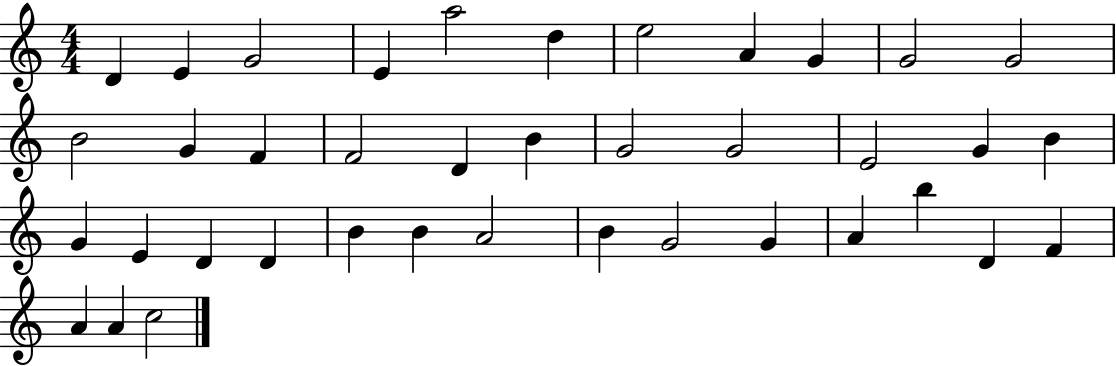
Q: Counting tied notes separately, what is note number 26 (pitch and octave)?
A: D4